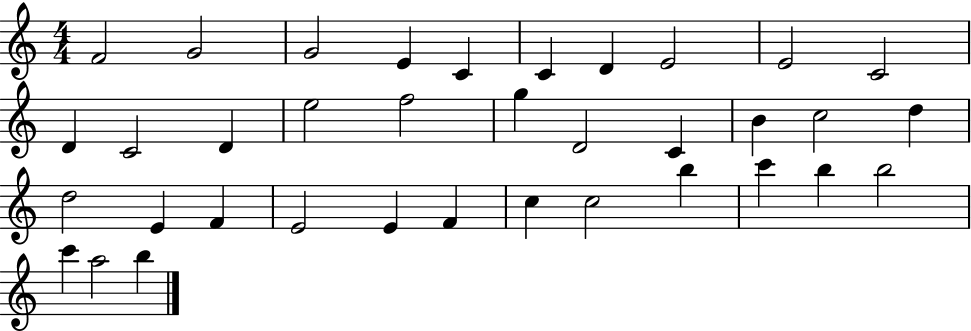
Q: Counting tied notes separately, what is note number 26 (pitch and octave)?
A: E4